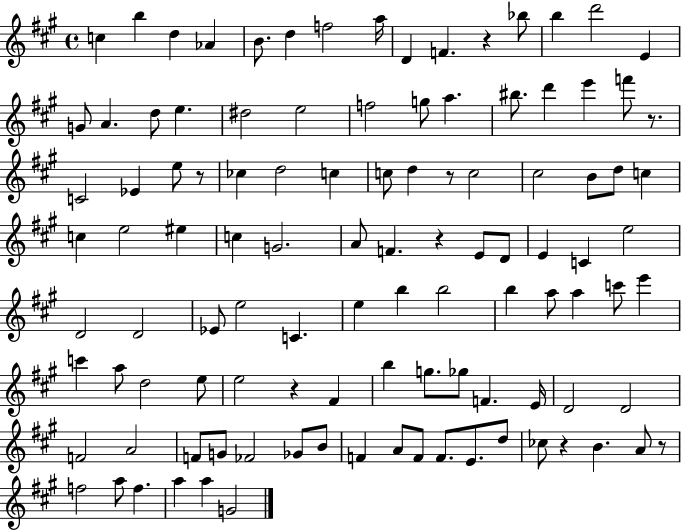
{
  \clef treble
  \time 4/4
  \defaultTimeSignature
  \key a \major
  c''4 b''4 d''4 aes'4 | b'8. d''4 f''2 a''16 | d'4 f'4. r4 bes''8 | b''4 d'''2 e'4 | \break g'8 a'4. d''8 e''4. | dis''2 e''2 | f''2 g''8 a''4. | bis''8. d'''4 e'''4 f'''8 r8. | \break c'2 ees'4 e''8 r8 | ces''4 d''2 c''4 | c''8 d''4 r8 c''2 | cis''2 b'8 d''8 c''4 | \break c''4 e''2 eis''4 | c''4 g'2. | a'8 f'4. r4 e'8 d'8 | e'4 c'4 e''2 | \break d'2 d'2 | ees'8 e''2 c'4. | e''4 b''4 b''2 | b''4 a''8 a''4 c'''8 e'''4 | \break c'''4 a''8 d''2 e''8 | e''2 r4 fis'4 | b''4 g''8. ges''8 f'4. e'16 | d'2 d'2 | \break f'2 a'2 | f'8 g'8 fes'2 ges'8 b'8 | f'4 a'8 f'8 f'8. e'8. d''8 | ces''8 r4 b'4. a'8 r8 | \break f''2 a''8 f''4. | a''4 a''4 g'2 | \bar "|."
}